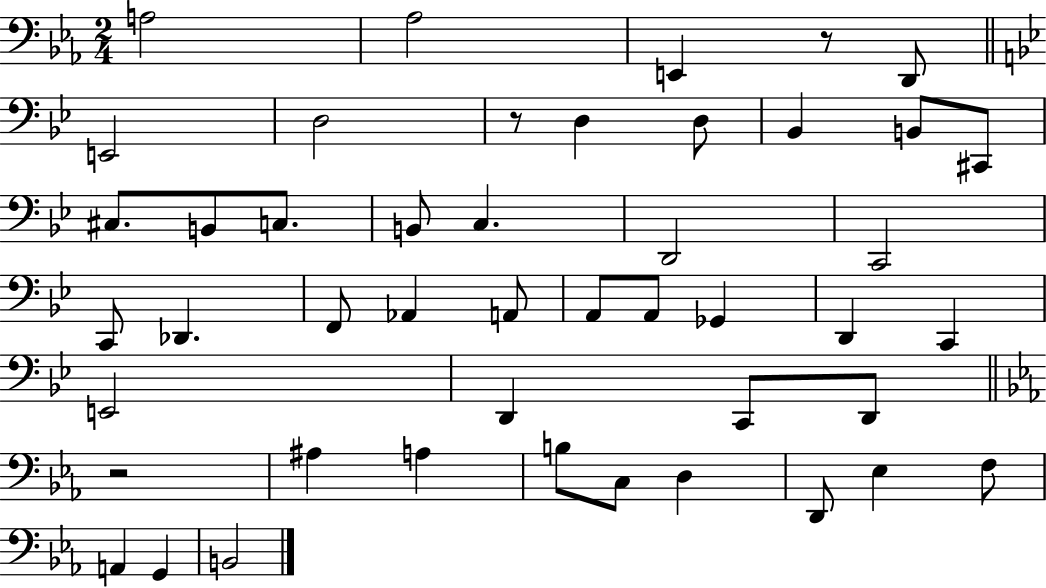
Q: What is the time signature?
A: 2/4